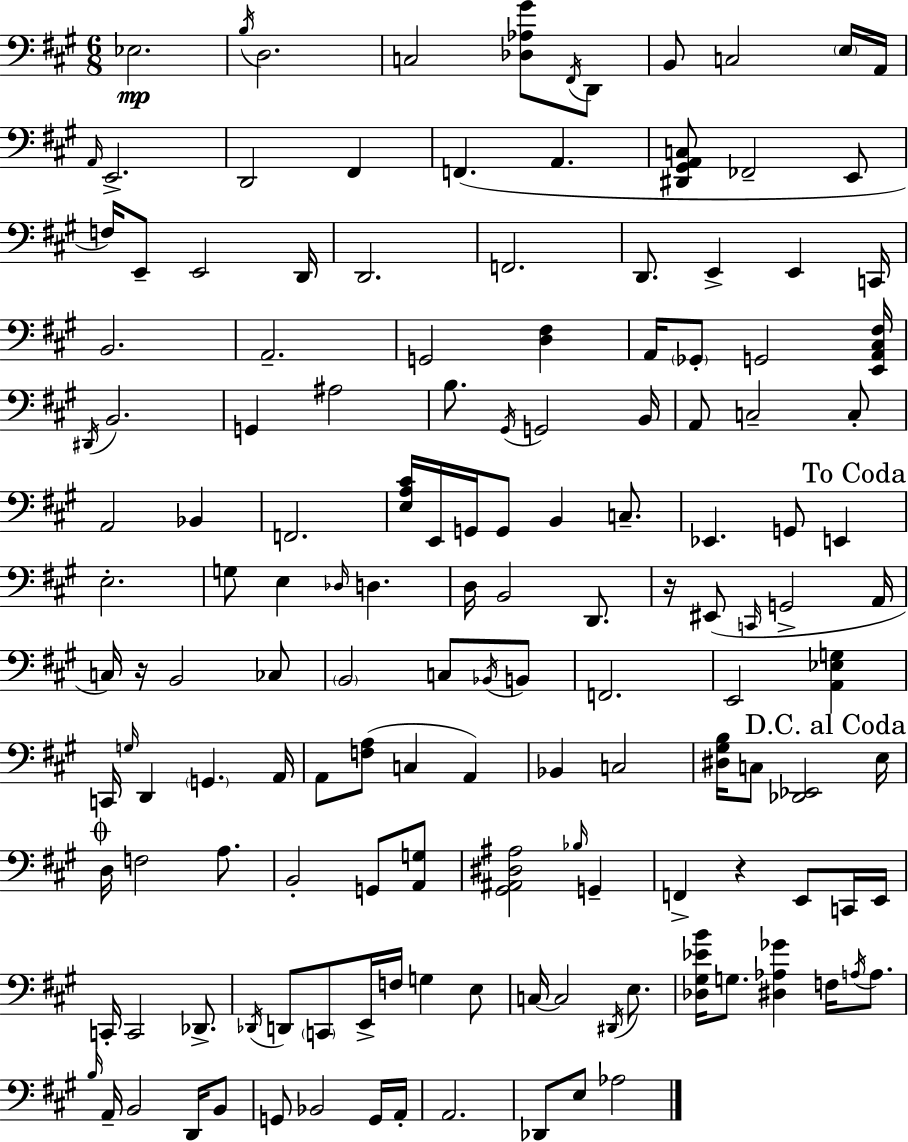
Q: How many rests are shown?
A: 3